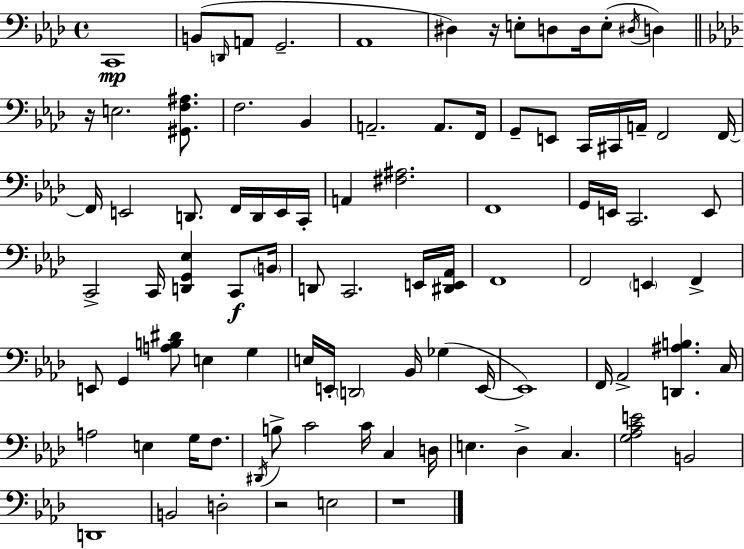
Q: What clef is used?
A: bass